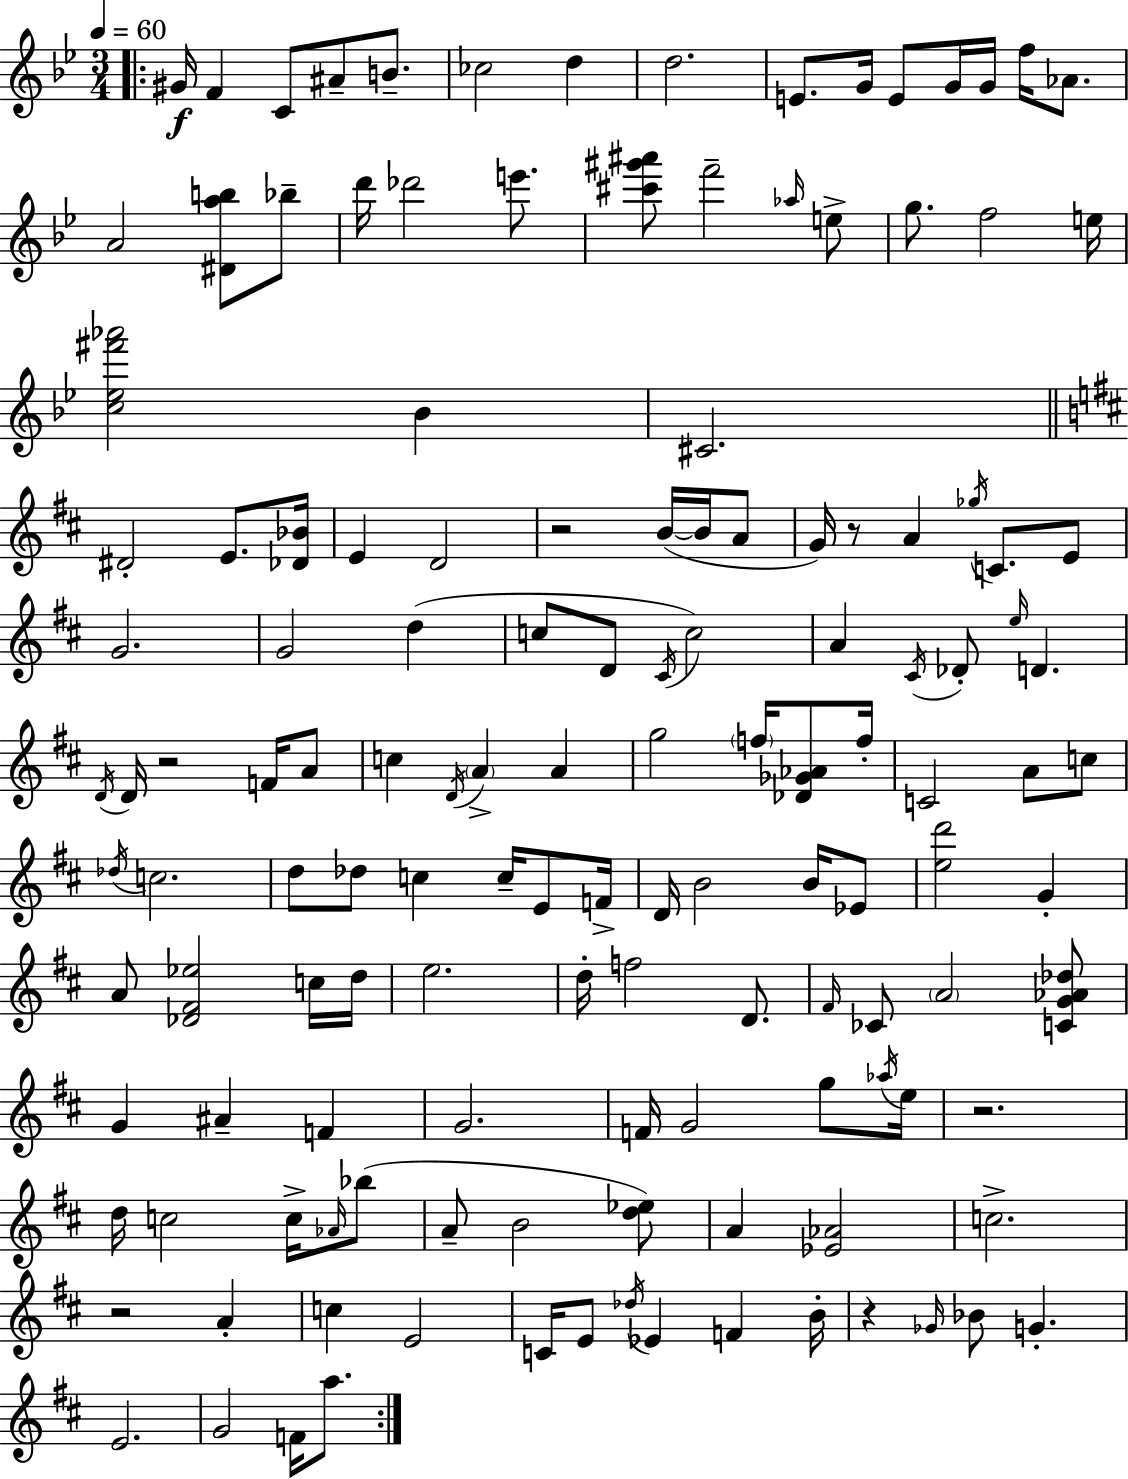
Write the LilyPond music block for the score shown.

{
  \clef treble
  \numericTimeSignature
  \time 3/4
  \key bes \major
  \tempo 4 = 60
  \repeat volta 2 { \bar ".|:" gis'16\f f'4 c'8 ais'8-- b'8.-- | ces''2 d''4 | d''2. | e'8. g'16 e'8 g'16 g'16 f''16 aes'8. | \break a'2 <dis' a'' b''>8 bes''8-- | d'''16 des'''2 e'''8. | <cis''' gis''' ais'''>8 f'''2-- \grace { aes''16 } e''8-> | g''8. f''2 e''16 | \break <c'' ees'' fis''' aes'''>2 bes'4 | cis'2. | \bar "||" \break \key b \minor dis'2-. e'8. <des' bes'>16 | e'4 d'2 | r2 b'16~( b'16 a'8 | g'16) r8 a'4 \acciaccatura { ges''16 } c'8. e'8 | \break g'2. | g'2 d''4( | c''8 d'8 \acciaccatura { cis'16 }) c''2 | a'4 \acciaccatura { cis'16 } des'8-. \grace { e''16 } d'4. | \break \acciaccatura { d'16 } d'16 r2 f'16 a'8 | c''4 \acciaccatura { d'16 } \parenthesize a'4-> a'4 | g''2 \parenthesize f''16 <des' ges' aes'>8 f''16-. | c'2 a'8 c''8 | \break \acciaccatura { des''16 } c''2. | d''8 des''8 c''4 c''16-- e'8 f'16-> | d'16 b'2 b'16 ees'8 | <e'' d'''>2 g'4-. | \break a'8 <des' fis' ees''>2 c''16 d''16 | e''2. | d''16-. f''2 d'8. | \grace { fis'16 } ces'8 \parenthesize a'2 <c' g' aes' des''>8 | \break g'4 ais'4-- f'4 | g'2. | f'16 g'2 g''8 \acciaccatura { aes''16 } e''16 | r2. | \break d''16 c''2 c''16-> \grace { aes'16 } bes''8( | a'8-- b'2 <d'' ees''>8) | a'4 <ees' aes'>2 | c''2.-> | \break r2 a'4-. | c''4 e'2 | c'16 e'8 \acciaccatura { des''16 } ees'4 f'4 b'16-. | r4 \grace { ges'16 } bes'8 g'4.-. | \break e'2. | g'2 f'16 a''8. | }
}